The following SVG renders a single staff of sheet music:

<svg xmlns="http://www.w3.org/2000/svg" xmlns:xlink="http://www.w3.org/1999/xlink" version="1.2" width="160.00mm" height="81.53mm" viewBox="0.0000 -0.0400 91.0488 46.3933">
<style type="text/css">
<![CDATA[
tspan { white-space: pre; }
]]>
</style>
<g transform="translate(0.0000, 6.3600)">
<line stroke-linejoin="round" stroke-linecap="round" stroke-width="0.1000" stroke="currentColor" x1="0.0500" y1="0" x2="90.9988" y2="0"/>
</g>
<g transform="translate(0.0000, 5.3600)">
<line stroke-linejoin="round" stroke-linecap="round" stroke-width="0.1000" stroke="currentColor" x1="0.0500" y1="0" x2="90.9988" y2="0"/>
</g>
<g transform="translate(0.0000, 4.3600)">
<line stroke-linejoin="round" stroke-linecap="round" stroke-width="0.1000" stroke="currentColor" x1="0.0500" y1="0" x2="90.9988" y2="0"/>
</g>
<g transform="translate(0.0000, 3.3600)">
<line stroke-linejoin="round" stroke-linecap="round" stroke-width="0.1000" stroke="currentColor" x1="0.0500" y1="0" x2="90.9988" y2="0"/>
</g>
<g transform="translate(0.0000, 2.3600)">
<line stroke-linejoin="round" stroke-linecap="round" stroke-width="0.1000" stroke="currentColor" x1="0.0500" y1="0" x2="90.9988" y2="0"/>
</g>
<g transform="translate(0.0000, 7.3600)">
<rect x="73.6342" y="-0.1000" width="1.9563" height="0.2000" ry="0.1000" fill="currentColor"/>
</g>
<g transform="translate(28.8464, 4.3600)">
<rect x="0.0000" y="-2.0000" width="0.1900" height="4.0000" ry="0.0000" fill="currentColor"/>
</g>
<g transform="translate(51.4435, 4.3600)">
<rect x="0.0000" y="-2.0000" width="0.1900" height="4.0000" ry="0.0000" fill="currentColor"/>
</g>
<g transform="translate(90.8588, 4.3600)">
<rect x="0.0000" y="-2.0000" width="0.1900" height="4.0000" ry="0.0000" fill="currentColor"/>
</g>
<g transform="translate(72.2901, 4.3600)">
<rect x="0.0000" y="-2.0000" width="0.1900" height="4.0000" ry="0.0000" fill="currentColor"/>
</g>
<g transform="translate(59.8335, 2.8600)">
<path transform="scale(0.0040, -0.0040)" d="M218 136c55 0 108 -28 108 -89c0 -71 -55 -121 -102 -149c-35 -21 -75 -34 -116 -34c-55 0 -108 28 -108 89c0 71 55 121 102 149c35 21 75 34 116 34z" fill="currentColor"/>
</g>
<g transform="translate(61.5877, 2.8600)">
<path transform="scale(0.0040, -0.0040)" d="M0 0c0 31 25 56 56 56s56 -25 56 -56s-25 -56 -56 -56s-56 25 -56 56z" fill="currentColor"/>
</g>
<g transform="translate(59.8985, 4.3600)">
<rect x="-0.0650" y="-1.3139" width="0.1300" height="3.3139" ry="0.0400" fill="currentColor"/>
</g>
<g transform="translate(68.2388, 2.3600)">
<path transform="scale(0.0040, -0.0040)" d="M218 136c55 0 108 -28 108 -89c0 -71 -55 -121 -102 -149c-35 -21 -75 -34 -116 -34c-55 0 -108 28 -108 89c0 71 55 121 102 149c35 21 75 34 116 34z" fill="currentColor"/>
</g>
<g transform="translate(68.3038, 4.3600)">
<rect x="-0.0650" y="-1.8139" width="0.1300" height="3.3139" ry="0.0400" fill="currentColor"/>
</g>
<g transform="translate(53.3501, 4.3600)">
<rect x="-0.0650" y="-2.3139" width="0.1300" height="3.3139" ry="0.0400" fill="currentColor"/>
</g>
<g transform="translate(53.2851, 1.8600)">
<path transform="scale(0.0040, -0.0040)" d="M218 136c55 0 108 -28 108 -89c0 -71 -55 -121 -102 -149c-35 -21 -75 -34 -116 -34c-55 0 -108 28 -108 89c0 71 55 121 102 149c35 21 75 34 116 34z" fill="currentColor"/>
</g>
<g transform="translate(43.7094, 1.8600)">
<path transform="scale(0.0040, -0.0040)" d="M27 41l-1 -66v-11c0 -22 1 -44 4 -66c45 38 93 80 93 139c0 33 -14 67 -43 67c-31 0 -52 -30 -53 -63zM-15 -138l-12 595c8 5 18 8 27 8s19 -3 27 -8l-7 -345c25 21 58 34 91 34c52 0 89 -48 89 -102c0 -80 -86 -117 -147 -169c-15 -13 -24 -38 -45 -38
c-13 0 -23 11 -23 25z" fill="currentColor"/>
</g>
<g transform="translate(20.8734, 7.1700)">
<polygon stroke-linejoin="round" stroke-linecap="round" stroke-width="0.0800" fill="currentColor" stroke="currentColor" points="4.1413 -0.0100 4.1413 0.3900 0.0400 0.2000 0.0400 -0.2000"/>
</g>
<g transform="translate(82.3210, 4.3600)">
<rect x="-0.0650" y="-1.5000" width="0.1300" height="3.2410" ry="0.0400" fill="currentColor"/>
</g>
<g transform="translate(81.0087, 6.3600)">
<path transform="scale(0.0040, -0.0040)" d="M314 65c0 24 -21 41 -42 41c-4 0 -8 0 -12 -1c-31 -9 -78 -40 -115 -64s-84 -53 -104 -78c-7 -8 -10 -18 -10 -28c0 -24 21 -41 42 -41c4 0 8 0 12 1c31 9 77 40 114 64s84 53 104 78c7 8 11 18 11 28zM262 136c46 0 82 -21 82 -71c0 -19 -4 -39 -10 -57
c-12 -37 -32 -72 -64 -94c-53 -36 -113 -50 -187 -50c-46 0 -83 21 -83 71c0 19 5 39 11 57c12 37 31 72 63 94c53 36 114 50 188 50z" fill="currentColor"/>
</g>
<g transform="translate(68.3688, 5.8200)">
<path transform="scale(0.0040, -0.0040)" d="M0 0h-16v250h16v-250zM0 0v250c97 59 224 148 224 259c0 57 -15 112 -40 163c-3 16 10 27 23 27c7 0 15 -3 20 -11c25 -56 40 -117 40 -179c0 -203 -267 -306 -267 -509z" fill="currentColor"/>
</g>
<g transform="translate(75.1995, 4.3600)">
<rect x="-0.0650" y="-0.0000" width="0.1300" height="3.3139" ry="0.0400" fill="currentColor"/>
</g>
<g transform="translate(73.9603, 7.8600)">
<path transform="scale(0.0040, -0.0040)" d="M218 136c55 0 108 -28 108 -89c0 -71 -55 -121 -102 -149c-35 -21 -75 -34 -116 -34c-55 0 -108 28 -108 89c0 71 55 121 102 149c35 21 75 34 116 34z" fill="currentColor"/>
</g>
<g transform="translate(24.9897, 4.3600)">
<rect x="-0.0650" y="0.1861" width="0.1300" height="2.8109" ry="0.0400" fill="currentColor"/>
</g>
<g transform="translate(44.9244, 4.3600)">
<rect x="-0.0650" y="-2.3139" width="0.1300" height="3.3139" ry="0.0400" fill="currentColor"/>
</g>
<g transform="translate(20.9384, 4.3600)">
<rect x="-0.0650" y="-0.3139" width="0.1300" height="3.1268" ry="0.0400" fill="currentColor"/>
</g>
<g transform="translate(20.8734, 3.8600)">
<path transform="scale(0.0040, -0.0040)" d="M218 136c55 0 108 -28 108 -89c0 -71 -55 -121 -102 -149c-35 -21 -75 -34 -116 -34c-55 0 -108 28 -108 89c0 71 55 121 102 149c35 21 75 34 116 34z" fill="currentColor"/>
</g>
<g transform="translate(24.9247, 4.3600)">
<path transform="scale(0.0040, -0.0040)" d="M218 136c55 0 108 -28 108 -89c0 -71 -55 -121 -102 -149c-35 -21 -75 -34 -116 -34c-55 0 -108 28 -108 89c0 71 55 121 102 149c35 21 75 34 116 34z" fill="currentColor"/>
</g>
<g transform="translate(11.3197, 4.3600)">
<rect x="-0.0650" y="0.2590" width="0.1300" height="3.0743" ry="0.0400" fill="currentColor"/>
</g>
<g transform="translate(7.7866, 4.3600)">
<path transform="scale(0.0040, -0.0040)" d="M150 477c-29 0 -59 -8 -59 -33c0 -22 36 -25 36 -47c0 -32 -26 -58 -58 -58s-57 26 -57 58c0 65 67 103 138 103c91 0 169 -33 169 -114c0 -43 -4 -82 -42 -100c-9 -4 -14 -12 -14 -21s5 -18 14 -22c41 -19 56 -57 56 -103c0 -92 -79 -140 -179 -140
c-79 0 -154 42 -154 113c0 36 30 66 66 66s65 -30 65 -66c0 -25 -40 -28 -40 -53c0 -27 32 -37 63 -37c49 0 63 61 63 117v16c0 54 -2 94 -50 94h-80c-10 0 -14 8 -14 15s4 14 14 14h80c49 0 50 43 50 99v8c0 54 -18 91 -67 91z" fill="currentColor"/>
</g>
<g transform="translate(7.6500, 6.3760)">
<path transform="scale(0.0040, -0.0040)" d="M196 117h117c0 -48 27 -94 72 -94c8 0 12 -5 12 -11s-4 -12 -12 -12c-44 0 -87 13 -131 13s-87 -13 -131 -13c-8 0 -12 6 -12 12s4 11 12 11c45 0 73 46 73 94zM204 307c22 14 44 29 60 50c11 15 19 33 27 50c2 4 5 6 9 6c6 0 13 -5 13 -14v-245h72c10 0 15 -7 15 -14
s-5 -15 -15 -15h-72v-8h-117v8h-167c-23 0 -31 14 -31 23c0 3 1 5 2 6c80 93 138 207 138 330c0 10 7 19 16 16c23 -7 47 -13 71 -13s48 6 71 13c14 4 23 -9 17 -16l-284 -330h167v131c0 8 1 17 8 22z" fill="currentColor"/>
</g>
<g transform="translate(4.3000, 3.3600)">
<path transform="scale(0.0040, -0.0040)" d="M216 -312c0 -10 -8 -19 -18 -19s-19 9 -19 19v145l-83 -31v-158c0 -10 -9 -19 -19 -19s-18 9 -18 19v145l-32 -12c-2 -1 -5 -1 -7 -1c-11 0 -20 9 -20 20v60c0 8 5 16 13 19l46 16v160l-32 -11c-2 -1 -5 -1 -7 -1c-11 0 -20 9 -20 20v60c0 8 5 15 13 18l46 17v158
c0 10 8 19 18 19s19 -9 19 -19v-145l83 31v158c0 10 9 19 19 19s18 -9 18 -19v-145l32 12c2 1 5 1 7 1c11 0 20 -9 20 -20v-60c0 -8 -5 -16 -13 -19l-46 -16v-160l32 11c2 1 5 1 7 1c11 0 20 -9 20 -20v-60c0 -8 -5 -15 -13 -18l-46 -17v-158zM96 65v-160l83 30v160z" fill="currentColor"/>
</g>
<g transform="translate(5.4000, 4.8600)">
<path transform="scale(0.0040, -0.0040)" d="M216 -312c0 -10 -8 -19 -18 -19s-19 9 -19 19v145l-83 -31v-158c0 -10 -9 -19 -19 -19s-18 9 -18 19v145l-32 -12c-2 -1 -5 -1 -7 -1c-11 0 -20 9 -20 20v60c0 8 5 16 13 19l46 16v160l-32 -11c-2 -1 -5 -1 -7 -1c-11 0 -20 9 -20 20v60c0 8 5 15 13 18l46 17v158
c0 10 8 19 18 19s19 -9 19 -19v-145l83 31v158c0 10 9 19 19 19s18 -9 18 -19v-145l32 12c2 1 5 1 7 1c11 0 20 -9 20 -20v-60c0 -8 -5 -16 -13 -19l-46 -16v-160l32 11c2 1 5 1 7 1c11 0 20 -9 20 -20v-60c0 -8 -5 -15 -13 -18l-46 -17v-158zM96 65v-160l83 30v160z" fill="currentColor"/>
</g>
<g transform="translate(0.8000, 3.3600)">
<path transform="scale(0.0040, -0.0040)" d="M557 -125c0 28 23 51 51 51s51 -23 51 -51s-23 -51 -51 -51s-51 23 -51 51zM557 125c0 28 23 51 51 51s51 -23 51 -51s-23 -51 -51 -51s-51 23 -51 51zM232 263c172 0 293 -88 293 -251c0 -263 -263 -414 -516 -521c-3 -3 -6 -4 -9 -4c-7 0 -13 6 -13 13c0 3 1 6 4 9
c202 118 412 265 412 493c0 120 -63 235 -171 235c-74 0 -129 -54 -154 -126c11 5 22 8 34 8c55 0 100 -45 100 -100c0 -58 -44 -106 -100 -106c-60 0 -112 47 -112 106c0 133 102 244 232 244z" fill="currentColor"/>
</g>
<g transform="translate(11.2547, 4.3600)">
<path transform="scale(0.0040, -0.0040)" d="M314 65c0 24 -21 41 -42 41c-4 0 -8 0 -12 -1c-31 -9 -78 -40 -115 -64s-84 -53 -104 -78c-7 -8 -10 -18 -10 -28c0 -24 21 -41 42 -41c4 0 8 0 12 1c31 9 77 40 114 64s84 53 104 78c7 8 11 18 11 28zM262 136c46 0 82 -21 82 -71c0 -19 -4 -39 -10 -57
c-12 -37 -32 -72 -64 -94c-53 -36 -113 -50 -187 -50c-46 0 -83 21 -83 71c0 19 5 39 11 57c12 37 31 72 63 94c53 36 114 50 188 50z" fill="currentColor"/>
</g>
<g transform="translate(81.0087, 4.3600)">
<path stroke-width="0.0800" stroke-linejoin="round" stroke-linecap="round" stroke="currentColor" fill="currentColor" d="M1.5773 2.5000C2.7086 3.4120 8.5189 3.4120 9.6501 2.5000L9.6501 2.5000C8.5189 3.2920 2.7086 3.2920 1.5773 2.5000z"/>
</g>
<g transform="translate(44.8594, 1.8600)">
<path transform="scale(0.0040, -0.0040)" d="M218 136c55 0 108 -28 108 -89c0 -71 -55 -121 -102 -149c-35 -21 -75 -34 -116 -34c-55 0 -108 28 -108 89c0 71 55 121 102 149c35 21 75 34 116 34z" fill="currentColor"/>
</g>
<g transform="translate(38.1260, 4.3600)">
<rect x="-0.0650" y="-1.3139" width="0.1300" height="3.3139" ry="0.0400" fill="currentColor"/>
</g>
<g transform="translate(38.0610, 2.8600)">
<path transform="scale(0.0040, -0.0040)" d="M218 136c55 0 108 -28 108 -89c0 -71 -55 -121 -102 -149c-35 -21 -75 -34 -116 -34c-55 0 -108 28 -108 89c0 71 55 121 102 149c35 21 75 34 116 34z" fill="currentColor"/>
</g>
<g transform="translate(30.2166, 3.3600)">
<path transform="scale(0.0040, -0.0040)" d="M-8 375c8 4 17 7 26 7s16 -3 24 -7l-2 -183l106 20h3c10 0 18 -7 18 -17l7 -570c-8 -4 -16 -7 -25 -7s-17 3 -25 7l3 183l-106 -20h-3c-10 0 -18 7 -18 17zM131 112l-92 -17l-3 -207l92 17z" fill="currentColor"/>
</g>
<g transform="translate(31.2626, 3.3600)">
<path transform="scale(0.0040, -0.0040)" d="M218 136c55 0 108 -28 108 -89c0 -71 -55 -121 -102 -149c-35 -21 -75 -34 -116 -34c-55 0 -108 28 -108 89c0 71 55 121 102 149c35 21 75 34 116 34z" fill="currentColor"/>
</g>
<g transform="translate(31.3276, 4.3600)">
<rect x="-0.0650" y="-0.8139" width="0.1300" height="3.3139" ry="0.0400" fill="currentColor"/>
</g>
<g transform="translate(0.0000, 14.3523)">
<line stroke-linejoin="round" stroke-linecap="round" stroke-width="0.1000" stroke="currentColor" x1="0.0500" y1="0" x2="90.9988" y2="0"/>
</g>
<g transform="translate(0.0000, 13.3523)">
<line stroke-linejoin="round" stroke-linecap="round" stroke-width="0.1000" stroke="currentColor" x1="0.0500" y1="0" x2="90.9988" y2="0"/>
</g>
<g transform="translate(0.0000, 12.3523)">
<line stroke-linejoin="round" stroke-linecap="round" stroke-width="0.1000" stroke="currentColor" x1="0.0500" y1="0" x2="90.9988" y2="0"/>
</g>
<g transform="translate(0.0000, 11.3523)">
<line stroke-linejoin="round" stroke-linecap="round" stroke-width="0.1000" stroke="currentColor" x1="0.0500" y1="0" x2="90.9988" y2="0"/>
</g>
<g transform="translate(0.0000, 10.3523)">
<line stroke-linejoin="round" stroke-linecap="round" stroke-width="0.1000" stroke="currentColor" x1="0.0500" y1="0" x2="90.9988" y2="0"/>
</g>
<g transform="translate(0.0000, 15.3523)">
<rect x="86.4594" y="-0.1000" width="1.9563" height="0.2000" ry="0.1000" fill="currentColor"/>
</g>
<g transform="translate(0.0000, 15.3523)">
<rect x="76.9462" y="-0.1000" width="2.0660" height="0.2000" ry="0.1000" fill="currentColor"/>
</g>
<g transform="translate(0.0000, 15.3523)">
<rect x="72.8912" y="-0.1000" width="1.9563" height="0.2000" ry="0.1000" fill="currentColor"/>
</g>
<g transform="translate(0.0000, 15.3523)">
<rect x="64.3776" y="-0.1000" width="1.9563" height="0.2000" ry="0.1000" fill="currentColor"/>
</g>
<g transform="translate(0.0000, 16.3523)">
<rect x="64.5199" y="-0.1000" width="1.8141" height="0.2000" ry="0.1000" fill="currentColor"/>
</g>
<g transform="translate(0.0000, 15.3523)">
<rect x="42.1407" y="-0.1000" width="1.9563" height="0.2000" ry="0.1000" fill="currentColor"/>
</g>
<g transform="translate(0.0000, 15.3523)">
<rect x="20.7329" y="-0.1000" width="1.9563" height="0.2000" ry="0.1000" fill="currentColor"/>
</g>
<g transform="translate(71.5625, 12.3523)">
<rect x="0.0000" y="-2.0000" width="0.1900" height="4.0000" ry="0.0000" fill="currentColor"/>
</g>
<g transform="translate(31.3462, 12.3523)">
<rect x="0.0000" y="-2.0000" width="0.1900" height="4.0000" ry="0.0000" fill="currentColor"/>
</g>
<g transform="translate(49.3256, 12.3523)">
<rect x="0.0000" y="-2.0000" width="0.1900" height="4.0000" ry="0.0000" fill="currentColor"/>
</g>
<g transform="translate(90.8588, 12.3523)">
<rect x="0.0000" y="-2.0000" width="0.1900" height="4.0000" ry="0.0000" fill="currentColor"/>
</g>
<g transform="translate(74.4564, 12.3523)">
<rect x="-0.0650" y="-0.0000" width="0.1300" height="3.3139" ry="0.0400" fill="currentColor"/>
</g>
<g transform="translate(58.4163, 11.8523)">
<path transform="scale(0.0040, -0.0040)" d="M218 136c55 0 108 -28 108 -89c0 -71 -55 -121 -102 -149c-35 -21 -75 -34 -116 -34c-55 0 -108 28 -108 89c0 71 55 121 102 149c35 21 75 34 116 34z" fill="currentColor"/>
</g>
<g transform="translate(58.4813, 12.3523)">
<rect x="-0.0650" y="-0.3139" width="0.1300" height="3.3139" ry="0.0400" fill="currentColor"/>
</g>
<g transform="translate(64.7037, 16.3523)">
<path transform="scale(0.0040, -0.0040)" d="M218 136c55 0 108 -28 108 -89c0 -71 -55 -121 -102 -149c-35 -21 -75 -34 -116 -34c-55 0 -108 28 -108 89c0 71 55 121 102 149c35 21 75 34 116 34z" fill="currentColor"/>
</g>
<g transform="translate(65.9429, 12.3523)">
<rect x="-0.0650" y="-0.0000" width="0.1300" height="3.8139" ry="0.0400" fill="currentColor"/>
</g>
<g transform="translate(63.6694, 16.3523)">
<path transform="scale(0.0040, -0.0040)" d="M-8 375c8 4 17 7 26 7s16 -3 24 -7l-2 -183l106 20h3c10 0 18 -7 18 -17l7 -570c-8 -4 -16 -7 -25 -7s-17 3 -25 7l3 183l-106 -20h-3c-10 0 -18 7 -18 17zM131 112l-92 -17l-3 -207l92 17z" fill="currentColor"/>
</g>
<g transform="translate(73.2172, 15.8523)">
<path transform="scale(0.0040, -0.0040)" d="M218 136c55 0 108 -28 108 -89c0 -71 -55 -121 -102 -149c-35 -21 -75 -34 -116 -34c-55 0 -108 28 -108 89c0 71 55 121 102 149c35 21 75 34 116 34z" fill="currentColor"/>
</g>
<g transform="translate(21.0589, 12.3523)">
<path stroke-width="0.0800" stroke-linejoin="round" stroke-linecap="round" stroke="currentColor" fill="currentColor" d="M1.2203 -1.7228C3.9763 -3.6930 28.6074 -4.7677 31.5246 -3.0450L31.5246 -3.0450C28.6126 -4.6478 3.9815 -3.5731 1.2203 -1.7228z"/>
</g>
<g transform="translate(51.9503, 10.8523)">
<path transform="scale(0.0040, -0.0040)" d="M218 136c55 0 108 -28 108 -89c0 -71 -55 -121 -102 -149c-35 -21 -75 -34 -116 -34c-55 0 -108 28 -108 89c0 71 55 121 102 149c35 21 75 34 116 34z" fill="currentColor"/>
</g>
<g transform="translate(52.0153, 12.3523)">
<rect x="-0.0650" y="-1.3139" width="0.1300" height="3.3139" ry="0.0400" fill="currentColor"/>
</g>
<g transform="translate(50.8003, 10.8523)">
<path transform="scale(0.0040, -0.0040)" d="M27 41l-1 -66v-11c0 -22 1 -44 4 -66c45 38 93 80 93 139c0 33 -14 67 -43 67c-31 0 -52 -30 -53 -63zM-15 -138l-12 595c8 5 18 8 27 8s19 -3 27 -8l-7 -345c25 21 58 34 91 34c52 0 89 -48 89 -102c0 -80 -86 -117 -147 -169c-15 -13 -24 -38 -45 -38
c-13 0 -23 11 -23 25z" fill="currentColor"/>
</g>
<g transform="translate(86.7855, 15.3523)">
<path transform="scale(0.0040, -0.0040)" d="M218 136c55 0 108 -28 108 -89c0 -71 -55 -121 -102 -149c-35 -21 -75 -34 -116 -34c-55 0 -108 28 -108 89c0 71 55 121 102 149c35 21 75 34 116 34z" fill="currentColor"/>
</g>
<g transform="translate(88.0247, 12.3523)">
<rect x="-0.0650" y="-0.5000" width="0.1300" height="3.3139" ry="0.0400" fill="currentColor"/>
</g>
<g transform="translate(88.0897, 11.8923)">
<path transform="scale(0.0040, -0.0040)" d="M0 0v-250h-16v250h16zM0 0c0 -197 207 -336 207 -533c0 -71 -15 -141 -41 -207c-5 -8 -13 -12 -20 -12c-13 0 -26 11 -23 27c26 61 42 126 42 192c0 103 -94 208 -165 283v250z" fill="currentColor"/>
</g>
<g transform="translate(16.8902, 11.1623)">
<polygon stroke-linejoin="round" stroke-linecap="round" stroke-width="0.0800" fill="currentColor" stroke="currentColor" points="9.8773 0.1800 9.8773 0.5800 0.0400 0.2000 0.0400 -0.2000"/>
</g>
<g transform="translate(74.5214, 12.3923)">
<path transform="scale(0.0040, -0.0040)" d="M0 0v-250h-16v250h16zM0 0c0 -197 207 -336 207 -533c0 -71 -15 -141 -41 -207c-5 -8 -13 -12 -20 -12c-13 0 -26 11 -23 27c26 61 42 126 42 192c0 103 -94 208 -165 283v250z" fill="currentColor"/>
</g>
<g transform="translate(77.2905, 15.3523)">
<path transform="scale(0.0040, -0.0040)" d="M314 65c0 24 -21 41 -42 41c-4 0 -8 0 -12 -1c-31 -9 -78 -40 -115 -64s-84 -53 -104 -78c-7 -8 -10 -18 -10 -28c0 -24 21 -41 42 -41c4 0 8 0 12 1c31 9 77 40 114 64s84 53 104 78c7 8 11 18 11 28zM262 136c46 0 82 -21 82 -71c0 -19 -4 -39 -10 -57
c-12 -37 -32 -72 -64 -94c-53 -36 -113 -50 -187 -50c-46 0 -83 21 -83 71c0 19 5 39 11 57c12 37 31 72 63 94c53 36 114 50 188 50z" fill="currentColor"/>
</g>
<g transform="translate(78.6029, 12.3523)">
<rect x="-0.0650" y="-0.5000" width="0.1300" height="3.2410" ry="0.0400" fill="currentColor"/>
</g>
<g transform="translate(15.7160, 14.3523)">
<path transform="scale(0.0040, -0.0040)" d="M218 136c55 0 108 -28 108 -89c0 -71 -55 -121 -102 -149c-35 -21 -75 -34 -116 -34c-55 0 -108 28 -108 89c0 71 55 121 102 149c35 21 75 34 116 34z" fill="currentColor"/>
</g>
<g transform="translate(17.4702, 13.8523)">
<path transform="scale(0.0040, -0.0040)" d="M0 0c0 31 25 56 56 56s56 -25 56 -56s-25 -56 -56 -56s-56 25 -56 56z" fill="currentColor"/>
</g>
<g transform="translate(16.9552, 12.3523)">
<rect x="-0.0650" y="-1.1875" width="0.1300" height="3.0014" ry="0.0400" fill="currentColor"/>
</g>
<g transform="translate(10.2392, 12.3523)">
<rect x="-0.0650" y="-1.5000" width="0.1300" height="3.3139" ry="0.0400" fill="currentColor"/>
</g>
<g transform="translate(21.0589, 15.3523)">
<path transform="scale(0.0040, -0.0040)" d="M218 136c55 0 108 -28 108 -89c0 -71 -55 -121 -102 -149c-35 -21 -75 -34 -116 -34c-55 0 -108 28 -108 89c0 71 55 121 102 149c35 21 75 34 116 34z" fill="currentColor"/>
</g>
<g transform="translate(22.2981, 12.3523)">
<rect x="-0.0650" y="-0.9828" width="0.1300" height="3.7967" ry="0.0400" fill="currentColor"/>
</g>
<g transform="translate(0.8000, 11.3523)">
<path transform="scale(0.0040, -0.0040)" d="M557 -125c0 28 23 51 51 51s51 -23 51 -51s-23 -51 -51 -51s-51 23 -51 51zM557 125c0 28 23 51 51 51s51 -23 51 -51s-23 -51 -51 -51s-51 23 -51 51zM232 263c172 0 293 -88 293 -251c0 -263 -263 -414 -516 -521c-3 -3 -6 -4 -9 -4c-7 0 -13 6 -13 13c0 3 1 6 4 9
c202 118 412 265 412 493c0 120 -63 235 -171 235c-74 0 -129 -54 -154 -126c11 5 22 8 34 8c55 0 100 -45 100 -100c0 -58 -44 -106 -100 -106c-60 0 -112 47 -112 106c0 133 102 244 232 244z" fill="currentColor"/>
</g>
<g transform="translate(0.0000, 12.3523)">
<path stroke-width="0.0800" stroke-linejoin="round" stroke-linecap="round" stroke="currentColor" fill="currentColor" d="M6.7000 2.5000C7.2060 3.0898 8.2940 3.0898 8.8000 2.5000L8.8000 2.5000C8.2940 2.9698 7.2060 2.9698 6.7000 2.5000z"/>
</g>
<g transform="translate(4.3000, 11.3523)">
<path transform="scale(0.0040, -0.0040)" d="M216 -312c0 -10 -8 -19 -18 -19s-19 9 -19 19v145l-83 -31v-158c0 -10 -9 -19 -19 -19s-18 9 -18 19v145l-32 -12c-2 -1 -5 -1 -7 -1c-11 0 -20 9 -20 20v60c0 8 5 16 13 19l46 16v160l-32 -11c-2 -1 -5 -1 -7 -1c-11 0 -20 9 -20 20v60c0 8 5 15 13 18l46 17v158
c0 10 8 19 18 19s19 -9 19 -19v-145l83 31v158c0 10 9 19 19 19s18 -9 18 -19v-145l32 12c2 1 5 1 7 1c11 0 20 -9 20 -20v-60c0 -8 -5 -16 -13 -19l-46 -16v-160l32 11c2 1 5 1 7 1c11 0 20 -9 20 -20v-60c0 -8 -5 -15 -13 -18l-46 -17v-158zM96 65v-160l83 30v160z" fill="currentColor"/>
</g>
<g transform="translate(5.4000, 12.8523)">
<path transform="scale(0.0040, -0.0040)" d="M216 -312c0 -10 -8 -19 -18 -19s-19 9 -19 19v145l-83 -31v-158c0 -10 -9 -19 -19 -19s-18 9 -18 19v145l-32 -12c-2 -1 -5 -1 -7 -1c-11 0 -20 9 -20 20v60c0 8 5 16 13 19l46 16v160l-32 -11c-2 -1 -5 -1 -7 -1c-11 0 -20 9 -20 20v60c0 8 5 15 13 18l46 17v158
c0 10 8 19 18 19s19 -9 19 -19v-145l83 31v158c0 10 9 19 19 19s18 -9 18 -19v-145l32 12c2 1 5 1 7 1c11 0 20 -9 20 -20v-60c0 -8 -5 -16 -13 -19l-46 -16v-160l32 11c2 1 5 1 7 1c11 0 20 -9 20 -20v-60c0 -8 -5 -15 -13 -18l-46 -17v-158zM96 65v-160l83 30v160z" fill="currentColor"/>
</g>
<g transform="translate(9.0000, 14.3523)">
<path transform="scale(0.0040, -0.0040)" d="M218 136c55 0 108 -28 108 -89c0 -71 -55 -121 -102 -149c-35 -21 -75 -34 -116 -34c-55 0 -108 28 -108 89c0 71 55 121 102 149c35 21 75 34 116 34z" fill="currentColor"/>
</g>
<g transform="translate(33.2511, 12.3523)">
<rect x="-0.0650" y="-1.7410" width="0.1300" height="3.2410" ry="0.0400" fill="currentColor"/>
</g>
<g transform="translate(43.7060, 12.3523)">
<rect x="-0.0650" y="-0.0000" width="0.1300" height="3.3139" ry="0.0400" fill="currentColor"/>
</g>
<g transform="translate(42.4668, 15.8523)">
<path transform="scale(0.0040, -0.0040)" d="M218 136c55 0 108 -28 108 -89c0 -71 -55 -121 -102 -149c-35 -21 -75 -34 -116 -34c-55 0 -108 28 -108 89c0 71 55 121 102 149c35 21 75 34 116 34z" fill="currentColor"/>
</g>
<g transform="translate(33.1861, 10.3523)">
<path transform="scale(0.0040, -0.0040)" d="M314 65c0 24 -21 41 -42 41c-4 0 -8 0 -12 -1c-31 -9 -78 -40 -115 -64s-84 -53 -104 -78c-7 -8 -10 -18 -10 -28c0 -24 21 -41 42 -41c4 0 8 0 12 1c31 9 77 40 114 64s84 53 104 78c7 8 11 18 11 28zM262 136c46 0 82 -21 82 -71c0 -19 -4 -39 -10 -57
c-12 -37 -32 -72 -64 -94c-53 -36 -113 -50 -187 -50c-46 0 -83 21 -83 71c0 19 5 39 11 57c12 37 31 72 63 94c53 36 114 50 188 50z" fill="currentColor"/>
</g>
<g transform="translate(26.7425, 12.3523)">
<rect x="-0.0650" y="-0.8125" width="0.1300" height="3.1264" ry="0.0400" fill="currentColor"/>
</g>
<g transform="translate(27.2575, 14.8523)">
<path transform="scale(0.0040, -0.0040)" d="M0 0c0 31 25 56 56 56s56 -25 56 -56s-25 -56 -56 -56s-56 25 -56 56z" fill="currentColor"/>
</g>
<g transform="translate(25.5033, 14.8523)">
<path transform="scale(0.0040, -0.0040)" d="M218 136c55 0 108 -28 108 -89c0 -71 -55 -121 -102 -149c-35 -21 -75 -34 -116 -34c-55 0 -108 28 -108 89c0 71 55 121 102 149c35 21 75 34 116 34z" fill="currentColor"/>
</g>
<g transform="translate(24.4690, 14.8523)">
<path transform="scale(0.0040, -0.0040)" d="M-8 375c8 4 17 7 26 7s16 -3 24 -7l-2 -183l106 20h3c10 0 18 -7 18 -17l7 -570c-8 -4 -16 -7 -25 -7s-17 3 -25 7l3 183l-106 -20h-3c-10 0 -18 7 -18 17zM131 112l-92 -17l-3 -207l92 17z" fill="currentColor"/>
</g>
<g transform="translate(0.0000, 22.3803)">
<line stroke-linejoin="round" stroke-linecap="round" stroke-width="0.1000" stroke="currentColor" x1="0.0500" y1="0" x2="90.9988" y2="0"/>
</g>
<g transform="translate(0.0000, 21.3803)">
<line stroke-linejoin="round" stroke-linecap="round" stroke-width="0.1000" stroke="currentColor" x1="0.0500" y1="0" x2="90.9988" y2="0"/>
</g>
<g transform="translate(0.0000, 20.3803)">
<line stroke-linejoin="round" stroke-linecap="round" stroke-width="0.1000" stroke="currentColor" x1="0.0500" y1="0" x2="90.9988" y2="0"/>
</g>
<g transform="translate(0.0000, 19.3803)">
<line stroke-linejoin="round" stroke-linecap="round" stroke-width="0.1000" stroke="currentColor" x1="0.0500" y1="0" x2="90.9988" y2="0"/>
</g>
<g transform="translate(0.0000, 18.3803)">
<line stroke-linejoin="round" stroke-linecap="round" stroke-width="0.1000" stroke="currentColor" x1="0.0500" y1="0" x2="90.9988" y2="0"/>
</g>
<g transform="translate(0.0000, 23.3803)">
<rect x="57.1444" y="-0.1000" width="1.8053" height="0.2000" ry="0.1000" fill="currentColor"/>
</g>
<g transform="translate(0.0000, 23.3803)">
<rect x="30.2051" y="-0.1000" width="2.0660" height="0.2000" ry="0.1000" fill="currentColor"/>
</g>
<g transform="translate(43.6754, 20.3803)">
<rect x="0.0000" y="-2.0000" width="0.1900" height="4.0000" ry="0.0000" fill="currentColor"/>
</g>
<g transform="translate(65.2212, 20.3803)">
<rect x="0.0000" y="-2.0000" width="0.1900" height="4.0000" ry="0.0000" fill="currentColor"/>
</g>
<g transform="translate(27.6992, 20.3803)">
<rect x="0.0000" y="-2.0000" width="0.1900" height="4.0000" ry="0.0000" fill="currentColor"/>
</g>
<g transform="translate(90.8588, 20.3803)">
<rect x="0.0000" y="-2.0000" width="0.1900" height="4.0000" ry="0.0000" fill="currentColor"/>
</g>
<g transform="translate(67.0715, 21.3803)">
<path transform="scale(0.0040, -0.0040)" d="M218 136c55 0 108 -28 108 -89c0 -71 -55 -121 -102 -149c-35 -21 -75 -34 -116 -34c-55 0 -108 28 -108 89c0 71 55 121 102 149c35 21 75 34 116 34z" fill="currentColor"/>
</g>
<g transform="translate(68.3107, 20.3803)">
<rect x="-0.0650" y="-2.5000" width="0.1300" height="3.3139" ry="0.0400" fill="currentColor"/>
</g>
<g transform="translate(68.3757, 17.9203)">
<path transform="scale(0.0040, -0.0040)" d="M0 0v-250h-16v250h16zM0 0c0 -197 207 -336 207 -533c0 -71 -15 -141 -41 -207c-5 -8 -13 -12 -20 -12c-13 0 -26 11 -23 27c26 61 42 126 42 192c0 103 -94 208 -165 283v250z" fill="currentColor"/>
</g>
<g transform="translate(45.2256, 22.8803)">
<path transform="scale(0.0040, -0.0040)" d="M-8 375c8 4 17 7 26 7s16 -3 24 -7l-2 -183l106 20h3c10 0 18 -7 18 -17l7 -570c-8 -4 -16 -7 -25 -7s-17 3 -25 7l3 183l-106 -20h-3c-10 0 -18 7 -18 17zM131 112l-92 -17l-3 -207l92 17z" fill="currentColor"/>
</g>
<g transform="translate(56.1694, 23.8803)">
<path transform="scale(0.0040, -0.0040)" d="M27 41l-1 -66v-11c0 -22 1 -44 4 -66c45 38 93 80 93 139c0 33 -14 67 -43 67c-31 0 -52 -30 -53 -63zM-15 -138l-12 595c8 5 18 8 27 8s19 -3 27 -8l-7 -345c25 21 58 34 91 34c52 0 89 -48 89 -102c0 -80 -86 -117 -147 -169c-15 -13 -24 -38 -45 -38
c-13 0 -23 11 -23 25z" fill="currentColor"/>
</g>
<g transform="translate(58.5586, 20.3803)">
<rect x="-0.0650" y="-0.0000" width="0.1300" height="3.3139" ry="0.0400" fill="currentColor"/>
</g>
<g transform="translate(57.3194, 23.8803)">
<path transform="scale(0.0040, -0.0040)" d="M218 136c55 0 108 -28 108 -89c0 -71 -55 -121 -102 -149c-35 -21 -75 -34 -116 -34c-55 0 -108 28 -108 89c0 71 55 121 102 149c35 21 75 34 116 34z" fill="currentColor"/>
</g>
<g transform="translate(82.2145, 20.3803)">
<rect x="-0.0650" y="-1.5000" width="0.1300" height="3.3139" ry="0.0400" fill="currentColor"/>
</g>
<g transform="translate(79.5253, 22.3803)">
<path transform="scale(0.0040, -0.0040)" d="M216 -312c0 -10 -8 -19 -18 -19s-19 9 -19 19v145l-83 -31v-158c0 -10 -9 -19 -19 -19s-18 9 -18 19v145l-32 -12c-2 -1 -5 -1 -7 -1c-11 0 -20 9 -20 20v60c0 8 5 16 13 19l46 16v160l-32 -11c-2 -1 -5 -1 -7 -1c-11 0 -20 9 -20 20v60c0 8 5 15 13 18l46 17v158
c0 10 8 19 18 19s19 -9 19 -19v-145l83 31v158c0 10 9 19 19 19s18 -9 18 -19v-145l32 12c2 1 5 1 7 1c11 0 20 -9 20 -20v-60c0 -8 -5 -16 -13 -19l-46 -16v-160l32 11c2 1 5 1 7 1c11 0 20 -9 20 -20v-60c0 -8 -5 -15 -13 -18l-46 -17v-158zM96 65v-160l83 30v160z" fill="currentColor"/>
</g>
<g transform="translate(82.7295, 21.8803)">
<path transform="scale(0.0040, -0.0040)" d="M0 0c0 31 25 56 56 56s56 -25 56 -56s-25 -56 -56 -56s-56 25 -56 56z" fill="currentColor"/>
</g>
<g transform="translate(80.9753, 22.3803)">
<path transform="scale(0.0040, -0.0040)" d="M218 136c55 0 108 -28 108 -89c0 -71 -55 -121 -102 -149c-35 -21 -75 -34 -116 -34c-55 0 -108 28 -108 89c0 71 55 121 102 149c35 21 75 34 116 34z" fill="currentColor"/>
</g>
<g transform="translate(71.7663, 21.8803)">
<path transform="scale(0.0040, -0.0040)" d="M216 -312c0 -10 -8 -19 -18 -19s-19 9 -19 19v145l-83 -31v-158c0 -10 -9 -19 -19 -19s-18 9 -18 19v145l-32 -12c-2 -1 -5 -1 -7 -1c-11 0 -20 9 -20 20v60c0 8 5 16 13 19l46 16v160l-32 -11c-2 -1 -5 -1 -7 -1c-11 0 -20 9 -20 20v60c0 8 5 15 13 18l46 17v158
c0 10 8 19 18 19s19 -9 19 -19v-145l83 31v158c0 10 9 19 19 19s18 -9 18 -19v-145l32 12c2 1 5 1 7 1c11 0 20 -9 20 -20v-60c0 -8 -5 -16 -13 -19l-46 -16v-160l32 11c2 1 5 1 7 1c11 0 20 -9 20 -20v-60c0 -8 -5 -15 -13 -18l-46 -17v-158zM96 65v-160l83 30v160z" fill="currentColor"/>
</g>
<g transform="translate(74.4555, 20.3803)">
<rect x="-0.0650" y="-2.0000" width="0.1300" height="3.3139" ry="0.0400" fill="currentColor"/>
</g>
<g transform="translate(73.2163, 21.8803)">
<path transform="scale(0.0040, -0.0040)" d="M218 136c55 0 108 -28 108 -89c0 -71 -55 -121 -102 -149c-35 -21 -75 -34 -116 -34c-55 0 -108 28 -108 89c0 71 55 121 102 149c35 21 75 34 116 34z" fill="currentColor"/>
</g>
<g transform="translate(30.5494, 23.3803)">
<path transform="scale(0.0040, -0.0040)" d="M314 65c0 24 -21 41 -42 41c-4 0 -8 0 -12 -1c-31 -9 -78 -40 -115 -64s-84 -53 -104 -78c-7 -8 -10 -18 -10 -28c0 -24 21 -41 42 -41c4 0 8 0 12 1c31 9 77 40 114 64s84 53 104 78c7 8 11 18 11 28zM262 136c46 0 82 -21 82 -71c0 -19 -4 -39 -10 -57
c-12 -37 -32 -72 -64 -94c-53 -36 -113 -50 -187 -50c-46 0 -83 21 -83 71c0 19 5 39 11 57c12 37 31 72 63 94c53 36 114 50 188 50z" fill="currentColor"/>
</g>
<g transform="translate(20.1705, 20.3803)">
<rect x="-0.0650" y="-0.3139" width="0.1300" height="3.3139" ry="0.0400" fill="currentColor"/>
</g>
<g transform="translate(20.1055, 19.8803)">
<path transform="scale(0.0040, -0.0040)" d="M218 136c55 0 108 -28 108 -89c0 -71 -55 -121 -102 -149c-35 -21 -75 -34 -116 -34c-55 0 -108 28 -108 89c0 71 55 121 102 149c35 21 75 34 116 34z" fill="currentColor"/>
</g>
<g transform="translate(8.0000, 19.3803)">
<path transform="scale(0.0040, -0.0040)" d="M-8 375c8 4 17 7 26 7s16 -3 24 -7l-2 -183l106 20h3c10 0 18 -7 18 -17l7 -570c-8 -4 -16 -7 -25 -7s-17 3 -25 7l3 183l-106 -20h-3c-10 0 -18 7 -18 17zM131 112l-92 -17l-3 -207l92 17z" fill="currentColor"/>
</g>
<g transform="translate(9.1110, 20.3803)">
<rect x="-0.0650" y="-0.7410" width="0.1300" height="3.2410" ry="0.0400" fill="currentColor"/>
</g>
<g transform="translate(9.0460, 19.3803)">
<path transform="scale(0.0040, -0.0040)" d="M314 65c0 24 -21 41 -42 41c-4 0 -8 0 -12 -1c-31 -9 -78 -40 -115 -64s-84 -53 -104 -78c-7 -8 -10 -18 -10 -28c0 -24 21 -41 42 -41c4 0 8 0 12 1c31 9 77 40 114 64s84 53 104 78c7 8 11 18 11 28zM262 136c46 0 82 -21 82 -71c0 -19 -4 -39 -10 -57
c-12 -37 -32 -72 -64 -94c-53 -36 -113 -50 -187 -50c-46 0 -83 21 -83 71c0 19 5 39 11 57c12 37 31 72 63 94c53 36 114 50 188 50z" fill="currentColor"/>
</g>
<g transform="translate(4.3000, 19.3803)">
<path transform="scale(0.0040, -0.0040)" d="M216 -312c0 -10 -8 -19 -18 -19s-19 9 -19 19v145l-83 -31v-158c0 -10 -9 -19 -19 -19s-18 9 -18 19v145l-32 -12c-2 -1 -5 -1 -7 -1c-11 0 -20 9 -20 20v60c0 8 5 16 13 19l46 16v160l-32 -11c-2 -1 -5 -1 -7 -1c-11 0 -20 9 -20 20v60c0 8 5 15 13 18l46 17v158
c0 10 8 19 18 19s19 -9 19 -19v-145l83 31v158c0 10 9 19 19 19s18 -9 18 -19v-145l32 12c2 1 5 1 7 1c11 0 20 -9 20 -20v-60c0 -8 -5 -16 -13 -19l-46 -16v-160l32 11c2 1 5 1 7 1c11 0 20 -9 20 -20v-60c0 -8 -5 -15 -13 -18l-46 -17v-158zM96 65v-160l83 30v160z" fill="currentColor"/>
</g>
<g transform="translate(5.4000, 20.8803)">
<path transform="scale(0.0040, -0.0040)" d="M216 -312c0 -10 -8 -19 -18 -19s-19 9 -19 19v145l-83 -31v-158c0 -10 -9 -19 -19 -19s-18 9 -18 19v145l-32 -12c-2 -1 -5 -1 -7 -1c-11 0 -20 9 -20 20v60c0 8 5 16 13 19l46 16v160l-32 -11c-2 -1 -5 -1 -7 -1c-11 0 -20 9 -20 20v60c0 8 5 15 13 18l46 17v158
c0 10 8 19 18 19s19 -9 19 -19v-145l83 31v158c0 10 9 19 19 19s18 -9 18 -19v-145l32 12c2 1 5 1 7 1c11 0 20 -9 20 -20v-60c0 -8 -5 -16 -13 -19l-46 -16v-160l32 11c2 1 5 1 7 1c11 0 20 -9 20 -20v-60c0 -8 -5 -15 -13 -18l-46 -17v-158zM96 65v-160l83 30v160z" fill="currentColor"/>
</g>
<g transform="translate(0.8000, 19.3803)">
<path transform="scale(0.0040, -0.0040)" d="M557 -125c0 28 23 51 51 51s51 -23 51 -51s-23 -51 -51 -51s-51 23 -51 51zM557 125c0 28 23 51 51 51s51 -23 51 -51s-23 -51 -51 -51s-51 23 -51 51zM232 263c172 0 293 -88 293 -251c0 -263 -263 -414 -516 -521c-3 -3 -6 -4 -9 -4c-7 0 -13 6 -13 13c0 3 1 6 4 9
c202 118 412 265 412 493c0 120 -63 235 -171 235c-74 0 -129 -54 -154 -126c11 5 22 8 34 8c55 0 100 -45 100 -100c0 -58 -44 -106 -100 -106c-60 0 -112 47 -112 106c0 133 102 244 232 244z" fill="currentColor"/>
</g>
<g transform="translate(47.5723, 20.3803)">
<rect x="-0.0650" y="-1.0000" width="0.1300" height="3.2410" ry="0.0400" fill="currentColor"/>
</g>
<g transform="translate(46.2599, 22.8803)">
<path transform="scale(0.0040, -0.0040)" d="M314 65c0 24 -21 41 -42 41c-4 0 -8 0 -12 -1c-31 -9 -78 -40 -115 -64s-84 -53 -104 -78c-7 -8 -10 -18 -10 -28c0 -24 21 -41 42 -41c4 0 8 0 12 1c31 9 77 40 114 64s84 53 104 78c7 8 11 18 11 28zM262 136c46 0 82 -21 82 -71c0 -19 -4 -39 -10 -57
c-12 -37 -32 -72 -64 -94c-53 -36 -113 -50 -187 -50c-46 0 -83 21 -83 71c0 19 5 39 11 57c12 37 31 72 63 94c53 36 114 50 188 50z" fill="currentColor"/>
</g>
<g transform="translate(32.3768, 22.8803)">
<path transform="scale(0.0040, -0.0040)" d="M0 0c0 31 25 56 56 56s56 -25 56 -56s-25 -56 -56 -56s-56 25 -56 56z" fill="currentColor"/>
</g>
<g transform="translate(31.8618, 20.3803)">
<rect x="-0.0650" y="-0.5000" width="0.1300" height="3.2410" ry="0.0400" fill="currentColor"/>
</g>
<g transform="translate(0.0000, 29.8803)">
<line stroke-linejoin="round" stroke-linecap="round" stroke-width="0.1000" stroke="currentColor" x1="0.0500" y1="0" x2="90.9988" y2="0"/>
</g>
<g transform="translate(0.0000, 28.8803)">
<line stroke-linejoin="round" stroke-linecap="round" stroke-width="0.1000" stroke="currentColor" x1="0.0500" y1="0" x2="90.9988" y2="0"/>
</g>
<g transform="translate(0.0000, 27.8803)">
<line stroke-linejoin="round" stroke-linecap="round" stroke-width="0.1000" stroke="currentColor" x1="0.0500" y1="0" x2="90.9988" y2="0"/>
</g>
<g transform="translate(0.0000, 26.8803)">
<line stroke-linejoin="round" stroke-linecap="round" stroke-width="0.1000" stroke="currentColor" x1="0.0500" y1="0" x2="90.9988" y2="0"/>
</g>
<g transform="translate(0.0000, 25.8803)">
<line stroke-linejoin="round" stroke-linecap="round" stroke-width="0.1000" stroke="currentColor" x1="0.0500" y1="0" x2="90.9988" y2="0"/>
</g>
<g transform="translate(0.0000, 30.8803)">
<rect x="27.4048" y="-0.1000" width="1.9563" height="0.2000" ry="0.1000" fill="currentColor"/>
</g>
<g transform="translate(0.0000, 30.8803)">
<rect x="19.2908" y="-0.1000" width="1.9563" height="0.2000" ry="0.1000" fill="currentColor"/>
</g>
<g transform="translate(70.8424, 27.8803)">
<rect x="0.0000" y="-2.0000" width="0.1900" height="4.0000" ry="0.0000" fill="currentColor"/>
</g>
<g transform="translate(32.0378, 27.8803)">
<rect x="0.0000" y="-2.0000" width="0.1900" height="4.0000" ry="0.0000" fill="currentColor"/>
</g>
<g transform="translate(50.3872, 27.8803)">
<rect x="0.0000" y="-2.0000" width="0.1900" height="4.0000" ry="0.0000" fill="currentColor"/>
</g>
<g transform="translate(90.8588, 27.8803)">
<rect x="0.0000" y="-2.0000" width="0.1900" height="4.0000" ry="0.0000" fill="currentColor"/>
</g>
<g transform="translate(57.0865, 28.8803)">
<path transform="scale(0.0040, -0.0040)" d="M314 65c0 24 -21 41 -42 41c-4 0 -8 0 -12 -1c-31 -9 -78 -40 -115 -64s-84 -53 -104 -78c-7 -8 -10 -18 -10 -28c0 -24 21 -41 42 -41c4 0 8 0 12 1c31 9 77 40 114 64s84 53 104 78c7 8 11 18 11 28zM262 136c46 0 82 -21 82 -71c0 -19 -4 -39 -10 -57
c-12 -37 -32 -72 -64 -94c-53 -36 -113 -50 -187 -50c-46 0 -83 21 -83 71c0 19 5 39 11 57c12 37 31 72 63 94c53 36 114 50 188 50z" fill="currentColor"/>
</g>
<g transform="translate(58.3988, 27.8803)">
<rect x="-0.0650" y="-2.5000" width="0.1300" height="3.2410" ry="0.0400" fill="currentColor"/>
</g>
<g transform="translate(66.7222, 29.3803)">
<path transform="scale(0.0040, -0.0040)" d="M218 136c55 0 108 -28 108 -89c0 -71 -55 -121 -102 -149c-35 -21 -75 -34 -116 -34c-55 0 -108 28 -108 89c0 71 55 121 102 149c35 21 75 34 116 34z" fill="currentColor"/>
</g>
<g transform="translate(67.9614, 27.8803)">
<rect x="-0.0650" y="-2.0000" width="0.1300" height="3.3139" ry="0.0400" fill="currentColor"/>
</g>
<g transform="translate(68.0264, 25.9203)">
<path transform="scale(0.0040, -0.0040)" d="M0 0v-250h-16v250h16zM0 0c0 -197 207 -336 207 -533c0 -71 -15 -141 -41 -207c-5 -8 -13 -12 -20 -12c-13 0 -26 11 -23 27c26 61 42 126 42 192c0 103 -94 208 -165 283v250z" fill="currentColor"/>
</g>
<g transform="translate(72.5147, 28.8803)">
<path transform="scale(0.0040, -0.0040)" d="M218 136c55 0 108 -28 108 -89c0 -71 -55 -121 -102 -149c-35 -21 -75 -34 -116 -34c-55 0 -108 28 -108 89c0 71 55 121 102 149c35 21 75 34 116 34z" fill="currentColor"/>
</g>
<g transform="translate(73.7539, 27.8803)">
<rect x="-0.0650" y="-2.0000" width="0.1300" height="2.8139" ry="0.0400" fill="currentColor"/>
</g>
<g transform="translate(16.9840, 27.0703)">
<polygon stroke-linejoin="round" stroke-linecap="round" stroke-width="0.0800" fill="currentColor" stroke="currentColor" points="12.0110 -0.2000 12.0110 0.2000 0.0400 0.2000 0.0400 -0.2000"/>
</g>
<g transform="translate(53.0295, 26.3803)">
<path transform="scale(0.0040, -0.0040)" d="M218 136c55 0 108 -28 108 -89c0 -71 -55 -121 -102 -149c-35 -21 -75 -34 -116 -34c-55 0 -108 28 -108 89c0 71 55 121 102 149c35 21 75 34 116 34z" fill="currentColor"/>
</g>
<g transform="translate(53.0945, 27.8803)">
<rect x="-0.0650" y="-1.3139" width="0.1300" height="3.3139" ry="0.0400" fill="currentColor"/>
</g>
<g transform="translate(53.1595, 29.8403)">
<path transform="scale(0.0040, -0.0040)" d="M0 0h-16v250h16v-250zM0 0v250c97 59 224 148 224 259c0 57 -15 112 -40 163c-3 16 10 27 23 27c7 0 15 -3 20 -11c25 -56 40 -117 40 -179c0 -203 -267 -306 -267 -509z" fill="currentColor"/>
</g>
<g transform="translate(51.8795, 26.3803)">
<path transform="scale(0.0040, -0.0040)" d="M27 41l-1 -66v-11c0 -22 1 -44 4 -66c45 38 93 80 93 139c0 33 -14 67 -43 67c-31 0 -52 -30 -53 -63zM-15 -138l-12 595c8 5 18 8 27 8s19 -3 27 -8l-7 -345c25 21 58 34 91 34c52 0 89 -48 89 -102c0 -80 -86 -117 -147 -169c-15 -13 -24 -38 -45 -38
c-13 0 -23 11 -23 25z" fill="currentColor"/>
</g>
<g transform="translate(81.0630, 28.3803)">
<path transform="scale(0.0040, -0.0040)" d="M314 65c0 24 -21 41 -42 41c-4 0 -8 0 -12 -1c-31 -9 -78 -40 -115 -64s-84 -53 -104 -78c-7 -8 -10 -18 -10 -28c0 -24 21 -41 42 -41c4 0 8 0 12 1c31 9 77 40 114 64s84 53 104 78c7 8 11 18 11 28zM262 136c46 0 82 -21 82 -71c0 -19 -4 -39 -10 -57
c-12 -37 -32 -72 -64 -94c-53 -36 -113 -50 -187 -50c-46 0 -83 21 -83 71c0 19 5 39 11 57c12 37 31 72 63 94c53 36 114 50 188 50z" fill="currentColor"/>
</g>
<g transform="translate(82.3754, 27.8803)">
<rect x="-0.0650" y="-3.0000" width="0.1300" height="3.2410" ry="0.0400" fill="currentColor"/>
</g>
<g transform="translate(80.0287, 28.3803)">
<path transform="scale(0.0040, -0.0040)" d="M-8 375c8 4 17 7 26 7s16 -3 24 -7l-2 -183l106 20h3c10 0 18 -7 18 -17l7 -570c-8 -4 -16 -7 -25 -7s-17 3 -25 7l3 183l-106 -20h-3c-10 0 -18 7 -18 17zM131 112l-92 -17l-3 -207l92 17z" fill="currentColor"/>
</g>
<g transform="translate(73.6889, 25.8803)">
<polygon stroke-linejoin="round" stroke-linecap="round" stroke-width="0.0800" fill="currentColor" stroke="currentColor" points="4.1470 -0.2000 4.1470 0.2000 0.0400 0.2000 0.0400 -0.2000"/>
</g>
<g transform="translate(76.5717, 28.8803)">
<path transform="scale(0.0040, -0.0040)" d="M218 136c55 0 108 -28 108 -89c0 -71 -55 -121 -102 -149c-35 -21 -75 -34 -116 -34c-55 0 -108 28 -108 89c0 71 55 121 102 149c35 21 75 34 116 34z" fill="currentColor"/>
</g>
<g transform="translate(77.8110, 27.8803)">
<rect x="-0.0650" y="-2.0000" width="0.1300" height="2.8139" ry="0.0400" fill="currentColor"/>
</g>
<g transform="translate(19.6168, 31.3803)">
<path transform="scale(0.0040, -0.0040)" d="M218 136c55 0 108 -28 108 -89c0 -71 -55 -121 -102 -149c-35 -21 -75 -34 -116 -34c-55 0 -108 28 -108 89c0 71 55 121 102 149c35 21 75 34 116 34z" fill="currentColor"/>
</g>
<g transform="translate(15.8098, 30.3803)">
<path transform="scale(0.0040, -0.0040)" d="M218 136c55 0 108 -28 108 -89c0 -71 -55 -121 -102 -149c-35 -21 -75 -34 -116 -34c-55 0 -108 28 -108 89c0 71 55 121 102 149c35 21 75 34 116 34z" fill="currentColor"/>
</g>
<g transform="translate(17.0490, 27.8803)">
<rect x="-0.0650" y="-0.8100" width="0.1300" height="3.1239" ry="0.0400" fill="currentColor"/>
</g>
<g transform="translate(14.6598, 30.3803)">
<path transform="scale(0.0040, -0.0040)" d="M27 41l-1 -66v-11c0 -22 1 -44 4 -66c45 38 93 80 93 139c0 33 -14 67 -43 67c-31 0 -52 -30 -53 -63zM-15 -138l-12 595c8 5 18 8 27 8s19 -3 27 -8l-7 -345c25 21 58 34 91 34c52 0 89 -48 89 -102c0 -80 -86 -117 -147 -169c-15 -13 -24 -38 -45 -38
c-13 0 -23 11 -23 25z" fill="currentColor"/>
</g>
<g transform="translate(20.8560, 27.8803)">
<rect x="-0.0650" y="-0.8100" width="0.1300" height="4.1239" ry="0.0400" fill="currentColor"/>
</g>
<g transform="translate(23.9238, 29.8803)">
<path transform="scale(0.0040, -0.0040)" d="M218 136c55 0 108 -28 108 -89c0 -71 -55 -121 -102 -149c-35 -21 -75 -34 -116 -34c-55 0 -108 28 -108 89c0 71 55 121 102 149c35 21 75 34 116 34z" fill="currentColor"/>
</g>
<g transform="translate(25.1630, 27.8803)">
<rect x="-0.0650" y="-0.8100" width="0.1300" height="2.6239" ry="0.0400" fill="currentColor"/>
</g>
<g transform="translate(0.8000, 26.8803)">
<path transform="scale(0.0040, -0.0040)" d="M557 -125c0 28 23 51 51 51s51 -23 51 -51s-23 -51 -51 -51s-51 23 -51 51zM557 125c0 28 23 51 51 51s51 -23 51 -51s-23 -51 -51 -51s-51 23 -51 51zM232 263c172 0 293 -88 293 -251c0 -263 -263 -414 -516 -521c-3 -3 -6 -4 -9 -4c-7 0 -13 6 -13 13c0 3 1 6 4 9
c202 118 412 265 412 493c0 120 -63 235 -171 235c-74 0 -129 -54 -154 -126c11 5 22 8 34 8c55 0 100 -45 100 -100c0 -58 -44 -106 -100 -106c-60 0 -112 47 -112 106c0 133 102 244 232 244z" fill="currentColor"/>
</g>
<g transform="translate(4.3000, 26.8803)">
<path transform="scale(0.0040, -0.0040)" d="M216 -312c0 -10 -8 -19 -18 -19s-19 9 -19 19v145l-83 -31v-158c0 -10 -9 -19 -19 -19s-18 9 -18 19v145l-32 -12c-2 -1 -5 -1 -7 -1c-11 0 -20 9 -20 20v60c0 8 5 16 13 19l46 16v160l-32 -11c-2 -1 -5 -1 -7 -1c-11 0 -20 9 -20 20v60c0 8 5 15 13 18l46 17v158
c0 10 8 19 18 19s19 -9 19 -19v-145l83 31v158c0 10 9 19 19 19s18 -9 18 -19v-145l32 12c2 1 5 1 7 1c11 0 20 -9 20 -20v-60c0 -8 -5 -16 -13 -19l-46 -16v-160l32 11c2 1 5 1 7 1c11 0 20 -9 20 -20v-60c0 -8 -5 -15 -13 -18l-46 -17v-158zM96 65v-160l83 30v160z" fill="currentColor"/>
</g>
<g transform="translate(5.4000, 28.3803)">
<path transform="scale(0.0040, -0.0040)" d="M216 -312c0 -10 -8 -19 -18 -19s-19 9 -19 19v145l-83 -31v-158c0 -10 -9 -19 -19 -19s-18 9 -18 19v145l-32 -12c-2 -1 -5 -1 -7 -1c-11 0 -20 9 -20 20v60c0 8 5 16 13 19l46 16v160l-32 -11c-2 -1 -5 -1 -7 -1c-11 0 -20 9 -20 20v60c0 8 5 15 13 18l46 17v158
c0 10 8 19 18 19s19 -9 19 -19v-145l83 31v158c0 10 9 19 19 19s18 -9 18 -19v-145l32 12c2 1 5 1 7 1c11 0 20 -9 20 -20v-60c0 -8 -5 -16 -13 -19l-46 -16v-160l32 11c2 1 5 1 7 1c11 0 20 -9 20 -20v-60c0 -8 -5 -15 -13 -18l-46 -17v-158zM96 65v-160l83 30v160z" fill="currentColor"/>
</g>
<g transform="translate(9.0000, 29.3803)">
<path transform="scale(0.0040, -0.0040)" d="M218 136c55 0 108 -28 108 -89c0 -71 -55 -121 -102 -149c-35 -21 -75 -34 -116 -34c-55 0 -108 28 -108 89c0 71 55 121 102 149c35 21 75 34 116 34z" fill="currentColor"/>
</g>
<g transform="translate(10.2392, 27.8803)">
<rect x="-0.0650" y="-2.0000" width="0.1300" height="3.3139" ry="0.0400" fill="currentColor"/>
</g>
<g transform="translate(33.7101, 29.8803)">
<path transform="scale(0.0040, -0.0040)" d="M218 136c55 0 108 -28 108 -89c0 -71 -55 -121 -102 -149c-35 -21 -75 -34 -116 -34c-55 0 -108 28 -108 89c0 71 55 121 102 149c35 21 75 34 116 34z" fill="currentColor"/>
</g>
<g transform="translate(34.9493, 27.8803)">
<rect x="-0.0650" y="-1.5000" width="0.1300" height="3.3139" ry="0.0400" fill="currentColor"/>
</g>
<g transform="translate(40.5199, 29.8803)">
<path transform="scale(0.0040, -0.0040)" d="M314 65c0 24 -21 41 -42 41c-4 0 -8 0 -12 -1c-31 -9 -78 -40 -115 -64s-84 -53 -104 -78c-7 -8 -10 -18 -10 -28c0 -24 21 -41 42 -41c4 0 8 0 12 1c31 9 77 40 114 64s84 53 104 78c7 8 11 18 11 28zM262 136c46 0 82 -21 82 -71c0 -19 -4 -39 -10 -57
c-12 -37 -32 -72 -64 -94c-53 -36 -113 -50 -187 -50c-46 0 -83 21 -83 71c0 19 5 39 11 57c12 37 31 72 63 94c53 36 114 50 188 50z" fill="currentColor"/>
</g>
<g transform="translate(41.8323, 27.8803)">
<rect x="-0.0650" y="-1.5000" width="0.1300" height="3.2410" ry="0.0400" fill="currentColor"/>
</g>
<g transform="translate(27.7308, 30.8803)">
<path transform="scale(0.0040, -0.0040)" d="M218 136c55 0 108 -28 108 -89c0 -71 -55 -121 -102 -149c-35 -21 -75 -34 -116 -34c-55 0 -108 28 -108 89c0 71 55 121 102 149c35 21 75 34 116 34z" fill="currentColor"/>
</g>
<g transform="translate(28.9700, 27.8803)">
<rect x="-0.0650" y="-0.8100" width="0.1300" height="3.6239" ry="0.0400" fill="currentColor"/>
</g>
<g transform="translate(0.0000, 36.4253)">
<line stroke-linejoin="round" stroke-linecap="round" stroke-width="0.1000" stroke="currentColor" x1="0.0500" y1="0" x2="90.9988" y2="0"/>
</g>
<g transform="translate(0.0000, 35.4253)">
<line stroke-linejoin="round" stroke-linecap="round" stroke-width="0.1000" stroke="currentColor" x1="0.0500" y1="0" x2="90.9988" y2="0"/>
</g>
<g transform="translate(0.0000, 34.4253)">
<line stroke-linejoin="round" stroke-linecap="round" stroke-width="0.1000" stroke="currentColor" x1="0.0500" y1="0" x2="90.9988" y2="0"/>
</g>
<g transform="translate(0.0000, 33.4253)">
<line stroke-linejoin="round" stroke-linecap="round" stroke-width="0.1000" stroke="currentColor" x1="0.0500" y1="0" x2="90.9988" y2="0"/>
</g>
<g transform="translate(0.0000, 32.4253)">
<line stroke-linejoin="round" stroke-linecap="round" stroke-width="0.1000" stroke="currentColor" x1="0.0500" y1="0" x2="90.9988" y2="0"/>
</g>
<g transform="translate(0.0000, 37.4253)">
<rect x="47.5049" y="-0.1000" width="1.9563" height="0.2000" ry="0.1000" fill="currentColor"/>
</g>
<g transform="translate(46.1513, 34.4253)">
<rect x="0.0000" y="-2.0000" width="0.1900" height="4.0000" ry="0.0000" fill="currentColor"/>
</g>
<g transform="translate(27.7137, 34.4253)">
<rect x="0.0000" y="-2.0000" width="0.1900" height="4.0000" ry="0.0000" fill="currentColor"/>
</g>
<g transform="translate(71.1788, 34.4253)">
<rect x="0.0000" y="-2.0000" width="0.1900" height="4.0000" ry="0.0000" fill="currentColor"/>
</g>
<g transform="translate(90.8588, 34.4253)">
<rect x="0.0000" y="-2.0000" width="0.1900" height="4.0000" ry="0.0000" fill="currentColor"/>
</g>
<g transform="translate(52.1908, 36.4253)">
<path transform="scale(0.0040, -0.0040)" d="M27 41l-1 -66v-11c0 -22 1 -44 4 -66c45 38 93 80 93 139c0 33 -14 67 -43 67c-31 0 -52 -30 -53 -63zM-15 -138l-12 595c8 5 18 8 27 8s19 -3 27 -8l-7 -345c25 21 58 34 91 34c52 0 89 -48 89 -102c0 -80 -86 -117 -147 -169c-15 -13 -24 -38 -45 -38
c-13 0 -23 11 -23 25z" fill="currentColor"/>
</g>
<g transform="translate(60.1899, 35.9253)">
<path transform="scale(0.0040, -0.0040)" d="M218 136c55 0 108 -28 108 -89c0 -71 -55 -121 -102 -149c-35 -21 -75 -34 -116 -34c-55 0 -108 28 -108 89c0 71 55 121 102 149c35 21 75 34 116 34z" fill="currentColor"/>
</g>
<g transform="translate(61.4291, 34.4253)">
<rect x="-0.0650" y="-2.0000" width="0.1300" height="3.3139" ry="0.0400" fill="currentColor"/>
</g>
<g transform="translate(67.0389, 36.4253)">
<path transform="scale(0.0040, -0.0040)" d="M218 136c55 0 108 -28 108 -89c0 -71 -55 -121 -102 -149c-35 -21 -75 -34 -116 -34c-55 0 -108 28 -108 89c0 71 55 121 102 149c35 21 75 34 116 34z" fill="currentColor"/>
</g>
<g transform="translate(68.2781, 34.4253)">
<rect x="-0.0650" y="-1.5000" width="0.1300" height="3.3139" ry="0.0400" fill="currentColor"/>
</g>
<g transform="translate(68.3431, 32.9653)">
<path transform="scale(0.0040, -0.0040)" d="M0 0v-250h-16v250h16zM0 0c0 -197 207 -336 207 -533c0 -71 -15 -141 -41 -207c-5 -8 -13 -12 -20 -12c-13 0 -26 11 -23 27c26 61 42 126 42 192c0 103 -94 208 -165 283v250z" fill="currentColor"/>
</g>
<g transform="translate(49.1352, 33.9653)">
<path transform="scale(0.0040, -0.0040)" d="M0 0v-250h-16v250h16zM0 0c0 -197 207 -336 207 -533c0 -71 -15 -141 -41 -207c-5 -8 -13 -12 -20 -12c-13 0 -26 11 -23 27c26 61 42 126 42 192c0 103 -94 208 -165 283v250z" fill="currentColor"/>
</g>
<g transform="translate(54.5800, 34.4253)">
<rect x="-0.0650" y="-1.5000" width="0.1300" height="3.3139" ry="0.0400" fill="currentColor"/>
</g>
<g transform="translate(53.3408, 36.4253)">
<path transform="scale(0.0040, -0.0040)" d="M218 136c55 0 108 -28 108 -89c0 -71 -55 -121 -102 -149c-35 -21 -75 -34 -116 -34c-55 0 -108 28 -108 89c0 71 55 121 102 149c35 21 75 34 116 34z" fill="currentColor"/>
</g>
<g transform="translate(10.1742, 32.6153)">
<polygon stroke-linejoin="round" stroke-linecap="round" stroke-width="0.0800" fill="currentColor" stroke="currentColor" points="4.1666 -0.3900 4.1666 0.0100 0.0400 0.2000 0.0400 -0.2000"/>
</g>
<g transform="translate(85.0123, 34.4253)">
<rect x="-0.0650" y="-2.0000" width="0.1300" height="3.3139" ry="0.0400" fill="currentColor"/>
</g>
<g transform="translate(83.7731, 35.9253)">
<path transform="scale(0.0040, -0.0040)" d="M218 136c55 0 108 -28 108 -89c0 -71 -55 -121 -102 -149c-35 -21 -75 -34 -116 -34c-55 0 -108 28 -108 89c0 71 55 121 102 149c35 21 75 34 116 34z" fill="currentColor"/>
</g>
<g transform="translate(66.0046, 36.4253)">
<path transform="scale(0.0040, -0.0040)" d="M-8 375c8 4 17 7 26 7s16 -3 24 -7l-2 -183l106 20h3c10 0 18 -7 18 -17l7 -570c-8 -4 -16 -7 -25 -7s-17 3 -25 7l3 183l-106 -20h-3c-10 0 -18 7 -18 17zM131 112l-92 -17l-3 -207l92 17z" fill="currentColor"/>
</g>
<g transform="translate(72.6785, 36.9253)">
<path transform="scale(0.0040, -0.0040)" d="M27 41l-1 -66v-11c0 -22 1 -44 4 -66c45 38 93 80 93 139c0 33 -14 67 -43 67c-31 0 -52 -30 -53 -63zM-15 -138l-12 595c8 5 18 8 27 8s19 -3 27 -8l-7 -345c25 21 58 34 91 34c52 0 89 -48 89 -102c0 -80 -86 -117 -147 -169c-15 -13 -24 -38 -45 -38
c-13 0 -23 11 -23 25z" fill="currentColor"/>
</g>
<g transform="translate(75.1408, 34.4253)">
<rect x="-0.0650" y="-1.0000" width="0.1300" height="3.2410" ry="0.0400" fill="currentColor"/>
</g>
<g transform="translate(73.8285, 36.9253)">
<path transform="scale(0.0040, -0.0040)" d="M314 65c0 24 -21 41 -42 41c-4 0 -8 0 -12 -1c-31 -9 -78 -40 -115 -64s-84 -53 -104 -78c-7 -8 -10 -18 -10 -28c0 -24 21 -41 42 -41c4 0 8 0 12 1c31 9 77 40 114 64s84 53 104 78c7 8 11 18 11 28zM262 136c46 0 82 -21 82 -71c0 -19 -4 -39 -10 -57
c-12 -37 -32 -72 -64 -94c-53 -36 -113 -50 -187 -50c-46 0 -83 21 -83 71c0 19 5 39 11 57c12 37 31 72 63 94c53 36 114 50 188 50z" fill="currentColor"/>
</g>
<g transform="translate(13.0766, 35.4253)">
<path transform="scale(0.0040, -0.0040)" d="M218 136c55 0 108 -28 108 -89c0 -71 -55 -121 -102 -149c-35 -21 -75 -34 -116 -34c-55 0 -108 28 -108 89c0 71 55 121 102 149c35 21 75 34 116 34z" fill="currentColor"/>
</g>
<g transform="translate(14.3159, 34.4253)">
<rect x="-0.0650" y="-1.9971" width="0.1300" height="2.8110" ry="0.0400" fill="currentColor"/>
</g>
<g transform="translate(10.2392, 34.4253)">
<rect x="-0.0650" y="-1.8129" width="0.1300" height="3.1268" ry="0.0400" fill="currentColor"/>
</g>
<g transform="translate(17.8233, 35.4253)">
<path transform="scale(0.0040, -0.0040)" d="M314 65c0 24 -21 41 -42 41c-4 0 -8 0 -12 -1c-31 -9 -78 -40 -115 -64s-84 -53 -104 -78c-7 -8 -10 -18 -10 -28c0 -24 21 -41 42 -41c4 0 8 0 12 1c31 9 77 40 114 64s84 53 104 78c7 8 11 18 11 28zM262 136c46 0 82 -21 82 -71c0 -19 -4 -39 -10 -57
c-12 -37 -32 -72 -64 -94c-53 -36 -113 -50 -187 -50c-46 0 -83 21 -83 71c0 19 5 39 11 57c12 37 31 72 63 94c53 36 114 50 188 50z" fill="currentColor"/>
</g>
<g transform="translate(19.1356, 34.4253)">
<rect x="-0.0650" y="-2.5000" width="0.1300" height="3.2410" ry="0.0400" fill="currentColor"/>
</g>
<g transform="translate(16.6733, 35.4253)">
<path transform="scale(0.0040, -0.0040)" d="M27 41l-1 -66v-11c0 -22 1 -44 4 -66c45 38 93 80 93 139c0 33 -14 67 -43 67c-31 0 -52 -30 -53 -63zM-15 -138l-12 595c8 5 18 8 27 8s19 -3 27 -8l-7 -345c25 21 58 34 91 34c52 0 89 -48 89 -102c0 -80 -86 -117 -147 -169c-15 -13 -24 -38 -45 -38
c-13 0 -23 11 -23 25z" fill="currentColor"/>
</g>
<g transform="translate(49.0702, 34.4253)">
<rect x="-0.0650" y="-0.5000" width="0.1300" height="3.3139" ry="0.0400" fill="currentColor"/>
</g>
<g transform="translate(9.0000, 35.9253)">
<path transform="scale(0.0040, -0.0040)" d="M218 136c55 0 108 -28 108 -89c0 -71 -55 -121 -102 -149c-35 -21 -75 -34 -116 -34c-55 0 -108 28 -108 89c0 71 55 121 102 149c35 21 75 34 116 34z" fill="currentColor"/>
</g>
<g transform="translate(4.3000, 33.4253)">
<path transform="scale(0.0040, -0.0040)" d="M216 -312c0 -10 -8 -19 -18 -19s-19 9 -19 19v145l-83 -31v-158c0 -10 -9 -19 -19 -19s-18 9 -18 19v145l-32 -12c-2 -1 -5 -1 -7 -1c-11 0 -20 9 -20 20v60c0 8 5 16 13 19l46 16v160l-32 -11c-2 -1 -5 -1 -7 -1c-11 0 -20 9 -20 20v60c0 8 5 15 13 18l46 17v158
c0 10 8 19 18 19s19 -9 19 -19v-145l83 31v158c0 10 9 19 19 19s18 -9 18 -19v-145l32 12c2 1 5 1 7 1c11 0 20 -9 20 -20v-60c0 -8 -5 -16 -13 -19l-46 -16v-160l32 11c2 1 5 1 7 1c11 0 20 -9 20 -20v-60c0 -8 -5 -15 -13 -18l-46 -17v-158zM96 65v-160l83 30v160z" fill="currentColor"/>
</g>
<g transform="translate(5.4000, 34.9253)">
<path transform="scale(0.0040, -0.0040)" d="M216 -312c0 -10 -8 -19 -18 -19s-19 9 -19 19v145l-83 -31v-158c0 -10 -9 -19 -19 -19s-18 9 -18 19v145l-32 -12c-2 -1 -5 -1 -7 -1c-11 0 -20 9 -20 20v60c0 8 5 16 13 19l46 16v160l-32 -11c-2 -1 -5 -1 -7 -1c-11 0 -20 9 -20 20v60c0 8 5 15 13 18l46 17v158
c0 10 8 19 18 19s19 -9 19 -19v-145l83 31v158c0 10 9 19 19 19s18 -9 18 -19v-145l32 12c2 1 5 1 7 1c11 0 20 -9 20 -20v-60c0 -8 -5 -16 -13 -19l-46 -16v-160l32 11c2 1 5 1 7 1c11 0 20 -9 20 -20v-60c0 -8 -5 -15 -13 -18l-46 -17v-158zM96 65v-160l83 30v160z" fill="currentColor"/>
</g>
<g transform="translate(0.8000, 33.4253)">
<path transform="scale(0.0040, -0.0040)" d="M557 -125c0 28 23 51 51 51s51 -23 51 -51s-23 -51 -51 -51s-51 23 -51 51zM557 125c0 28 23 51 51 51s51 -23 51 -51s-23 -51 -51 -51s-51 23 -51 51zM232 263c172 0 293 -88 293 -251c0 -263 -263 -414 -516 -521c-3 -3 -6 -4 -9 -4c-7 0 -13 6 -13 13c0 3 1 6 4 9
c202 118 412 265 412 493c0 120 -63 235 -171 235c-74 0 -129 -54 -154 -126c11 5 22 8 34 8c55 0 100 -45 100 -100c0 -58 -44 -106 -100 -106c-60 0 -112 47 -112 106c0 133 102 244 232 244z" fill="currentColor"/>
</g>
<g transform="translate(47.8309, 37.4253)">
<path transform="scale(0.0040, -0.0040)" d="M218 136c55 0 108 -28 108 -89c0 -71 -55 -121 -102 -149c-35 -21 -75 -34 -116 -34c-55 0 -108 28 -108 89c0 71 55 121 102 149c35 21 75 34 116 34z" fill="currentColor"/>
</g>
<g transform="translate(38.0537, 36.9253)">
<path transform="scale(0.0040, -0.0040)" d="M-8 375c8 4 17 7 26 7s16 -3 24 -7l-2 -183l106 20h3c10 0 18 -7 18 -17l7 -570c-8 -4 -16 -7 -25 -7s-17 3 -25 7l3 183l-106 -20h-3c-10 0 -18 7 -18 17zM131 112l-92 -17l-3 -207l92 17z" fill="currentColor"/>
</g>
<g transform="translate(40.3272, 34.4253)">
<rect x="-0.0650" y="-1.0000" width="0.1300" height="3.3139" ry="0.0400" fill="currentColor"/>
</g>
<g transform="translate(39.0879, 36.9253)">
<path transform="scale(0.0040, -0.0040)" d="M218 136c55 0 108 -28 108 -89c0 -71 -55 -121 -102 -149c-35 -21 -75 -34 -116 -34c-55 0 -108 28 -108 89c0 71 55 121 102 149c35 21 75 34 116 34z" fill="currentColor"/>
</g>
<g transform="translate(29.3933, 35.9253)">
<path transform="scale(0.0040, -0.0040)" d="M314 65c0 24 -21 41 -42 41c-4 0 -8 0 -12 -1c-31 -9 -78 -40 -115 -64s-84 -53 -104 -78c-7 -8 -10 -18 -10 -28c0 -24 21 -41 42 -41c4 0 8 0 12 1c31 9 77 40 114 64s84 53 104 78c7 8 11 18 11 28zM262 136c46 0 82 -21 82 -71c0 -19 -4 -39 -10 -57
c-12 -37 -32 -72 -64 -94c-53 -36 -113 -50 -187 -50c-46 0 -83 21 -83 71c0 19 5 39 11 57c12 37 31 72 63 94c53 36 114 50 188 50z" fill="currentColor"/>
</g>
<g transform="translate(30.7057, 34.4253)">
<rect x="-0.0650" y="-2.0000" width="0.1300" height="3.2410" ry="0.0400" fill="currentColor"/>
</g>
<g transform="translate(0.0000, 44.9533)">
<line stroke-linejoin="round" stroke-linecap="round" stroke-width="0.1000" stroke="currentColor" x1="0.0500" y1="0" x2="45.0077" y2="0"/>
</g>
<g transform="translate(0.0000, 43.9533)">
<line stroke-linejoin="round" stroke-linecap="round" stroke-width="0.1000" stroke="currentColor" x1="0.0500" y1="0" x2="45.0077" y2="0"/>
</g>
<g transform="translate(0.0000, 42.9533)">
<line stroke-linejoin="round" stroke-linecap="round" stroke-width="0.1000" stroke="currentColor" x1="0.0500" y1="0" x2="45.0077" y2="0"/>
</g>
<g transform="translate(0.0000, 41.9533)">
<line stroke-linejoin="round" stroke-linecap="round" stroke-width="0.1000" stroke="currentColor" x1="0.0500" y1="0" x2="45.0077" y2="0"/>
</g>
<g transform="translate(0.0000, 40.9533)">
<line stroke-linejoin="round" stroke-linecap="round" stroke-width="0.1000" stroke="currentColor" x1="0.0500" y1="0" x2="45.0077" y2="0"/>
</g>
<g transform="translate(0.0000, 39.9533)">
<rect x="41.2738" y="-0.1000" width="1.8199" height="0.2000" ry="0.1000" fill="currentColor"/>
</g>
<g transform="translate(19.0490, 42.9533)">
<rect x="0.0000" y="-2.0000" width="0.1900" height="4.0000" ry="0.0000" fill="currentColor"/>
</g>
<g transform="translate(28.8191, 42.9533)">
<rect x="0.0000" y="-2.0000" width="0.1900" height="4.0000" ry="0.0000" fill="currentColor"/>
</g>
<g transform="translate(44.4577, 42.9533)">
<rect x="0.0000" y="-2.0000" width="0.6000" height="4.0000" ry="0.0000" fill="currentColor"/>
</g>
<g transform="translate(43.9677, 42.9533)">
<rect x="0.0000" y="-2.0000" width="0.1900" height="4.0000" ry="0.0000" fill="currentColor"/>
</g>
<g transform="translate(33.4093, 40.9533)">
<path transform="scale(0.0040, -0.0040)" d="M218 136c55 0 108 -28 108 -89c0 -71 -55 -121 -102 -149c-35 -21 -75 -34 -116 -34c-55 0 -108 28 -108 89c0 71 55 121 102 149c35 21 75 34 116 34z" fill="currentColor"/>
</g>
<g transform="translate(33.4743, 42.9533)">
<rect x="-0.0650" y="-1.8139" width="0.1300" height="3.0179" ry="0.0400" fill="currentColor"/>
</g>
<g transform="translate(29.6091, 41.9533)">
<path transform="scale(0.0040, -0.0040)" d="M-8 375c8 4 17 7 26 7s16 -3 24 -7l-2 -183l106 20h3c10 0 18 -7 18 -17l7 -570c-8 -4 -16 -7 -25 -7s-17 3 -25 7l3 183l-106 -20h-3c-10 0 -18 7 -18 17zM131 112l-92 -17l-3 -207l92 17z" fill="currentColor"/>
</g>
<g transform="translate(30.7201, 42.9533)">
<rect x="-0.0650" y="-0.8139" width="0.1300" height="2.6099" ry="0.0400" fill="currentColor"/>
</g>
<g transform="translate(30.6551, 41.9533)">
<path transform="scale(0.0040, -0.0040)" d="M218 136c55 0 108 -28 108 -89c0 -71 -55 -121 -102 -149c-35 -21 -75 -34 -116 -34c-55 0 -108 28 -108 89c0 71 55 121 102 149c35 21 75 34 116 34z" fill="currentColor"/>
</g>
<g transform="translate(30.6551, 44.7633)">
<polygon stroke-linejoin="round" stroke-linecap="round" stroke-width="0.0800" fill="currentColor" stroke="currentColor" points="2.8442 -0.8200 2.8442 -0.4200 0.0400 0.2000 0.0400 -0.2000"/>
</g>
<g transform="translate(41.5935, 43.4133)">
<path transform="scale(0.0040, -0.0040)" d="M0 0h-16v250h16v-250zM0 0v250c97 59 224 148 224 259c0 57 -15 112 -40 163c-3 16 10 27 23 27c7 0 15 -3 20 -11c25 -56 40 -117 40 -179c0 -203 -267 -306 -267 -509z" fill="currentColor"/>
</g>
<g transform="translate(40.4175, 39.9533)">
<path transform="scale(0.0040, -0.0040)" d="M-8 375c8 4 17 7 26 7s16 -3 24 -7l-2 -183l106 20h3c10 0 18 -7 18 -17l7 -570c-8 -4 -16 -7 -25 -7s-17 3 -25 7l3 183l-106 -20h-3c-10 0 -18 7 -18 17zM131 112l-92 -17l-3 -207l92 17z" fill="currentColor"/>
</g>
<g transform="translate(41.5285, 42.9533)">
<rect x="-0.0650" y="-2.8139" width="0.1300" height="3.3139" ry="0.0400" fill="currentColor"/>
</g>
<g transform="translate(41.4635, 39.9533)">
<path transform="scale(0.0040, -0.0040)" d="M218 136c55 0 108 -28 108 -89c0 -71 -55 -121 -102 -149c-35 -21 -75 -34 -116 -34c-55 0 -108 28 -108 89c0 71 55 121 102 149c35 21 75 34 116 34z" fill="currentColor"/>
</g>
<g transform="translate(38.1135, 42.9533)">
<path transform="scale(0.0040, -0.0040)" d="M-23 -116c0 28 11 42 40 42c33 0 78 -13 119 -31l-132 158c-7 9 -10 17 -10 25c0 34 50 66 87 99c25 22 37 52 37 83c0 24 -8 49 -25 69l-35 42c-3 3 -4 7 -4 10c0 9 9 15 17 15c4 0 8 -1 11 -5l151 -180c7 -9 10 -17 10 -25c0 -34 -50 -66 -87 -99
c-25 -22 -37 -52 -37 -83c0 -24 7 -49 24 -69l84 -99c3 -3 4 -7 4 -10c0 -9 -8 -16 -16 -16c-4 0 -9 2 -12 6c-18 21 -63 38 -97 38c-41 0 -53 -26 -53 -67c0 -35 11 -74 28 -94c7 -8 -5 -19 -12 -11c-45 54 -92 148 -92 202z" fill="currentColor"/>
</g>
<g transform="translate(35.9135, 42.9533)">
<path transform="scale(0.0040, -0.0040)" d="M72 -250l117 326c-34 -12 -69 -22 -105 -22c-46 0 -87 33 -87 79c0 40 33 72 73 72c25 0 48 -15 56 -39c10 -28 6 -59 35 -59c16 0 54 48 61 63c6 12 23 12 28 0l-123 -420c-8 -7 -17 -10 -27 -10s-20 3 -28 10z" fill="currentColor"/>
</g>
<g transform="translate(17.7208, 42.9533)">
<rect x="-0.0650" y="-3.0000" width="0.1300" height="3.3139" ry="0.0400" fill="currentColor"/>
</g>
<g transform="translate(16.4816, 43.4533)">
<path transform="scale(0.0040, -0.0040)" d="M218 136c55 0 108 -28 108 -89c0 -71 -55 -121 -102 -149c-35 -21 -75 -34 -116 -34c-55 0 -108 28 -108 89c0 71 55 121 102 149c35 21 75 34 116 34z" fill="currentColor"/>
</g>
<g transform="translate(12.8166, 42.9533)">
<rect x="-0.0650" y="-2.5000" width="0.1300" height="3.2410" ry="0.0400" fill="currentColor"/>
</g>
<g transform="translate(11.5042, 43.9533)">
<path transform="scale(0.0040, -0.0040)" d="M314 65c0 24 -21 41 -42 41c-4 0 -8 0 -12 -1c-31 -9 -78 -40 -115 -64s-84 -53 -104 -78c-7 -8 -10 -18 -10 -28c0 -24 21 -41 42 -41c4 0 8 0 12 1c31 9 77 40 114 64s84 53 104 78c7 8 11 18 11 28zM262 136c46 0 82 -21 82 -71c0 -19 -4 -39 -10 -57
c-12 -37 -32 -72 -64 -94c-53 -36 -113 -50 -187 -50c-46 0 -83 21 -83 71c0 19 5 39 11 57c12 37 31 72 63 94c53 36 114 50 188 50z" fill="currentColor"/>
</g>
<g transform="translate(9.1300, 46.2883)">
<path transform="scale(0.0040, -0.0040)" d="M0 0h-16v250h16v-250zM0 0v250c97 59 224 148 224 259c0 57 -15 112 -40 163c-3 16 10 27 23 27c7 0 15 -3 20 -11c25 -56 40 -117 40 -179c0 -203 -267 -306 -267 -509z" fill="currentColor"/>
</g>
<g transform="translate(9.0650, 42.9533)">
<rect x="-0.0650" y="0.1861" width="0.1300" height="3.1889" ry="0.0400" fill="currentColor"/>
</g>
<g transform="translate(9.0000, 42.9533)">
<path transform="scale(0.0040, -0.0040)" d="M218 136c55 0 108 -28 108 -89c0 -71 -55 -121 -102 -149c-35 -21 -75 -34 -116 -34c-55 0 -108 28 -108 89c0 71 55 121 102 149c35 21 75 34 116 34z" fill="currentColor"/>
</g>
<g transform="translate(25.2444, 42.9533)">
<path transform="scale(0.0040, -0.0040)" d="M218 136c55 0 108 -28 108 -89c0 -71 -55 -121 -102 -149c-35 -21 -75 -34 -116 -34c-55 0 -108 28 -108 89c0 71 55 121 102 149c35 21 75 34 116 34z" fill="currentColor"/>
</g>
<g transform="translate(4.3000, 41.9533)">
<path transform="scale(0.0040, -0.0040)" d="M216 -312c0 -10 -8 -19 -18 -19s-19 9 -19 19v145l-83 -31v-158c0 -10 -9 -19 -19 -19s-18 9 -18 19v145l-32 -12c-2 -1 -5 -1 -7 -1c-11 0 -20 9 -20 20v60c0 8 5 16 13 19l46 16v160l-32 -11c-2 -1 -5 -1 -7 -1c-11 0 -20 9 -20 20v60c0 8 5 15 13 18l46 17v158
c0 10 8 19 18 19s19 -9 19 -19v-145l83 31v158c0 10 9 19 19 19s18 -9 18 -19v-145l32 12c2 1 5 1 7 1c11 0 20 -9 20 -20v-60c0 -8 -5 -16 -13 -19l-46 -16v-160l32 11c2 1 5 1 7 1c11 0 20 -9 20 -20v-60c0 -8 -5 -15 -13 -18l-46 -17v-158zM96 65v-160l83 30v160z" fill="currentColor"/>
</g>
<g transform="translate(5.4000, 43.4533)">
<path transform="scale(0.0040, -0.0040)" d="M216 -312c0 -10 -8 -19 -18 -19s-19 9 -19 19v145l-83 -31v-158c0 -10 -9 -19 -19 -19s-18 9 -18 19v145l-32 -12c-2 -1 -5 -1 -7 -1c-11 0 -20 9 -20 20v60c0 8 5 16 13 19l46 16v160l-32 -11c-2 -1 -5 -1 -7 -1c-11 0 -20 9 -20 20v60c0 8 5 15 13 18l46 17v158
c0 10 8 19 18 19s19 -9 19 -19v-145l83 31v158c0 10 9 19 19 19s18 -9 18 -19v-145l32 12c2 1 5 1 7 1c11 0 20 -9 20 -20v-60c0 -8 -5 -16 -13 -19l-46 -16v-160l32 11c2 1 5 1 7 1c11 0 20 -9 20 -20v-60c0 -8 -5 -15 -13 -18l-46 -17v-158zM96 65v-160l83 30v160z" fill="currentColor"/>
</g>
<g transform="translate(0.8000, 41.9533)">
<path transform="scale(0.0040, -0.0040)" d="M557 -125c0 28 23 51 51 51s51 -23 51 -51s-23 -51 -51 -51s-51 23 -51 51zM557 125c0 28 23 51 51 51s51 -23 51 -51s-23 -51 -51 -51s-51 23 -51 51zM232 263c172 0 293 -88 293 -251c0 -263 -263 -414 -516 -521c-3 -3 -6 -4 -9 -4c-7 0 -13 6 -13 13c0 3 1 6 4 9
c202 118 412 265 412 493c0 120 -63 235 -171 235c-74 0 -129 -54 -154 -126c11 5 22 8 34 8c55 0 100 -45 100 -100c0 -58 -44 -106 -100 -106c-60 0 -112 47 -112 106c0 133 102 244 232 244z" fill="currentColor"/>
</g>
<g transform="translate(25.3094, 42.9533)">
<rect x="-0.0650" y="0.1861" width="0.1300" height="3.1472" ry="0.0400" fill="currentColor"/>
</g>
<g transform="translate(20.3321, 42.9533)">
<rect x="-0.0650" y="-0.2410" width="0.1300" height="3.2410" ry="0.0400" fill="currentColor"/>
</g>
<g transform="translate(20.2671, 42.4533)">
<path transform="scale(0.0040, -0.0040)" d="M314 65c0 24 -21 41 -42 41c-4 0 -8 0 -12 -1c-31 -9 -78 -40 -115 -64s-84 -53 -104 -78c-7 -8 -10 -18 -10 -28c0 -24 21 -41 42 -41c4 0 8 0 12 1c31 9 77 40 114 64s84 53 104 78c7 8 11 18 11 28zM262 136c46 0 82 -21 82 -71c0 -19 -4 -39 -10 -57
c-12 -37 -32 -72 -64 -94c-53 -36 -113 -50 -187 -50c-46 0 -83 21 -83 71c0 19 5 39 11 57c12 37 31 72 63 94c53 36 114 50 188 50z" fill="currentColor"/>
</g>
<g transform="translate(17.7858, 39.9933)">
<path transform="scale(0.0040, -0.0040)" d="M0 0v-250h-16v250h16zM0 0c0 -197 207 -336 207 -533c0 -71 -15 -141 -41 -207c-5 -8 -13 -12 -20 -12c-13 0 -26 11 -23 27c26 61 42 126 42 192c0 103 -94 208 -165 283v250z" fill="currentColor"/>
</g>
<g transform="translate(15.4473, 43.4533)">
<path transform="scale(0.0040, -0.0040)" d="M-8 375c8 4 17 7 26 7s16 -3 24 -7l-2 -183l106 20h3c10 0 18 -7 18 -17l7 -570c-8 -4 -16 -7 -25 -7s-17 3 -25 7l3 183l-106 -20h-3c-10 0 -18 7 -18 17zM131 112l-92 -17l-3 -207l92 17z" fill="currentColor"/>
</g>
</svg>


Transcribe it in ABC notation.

X:1
T:
M:3/4
L:1/8
K:D clef=bass
D,4 E, D, | =F,2 G,2 _B,2 | B,2 G,3 A, | D,,2 G,,4- |
G,,2 G,,3/2 (E,, =F,,3/2 | A,4 D,,2 | _G,2) E,2 =C,,2 | D,, E,,4 E,, |
=F,4 E,2 | E,,6 | =F,,4 _D,,2 | B,, ^A,,2 ^G,,3 |
A,,2 _F,, D,, G,, E,, | G,,2 G,,4 | _G, B,,4 A,, | B,, B,, =C,4 |
A,, B,, _B,,4 | A,,4 =F,,2 | E,, _G,,2 A,,2 =G,, | _F,,4 A,,2 |
D, B,,4 =C, | E,4 D,2 | =F, A, z z2 =C |]